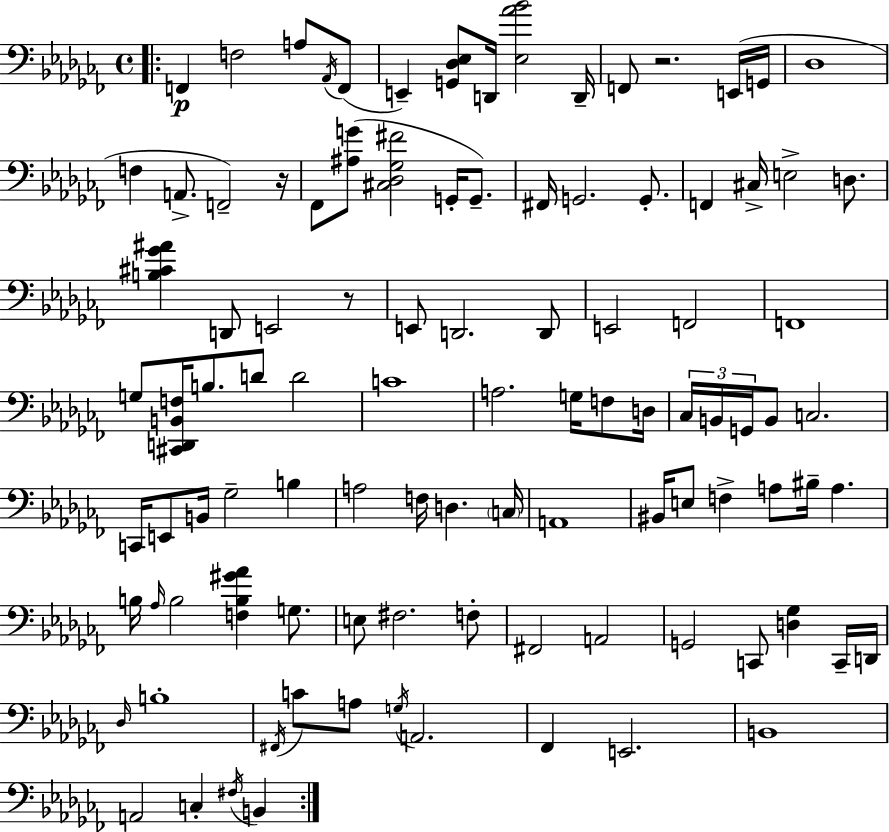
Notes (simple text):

F2/q F3/h A3/e {Ab2/s} F2/e E2/q [G2,Db3,Eb3]/e D2/s [Eb3,Ab4,Bb4]/h D2/s F2/e R/h. E2/s G2/s Db3/w F3/q A2/e. F2/h R/s Fb2/e [A#3,G4]/e [C#3,Db3,Gb3,F#4]/h G2/s G2/e. F#2/s G2/h. G2/e. F2/q C#3/s E3/h D3/e. [B3,C#4,Gb4,A#4]/q D2/e E2/h R/e E2/e D2/h. D2/e E2/h F2/h F2/w G3/e [C#2,D2,B2,F3]/s B3/e. D4/e D4/h C4/w A3/h. G3/s F3/e D3/s 3(Cb3/s B2/s G2/s) B2/e C3/h. C2/s E2/e B2/s Gb3/h B3/q A3/h F3/s D3/q. C3/s A2/w B#2/s E3/e F3/q A3/e B#3/s A3/q. B3/s {Ab3/s} B3/h [F3,B3,G#4,Ab4]/q G3/e. E3/e F#3/h. F3/e F#2/h A2/h G2/h C2/e [D3,Gb3]/q C2/s D2/s {Db3/s} B3/w {F#2/s} C4/e A3/e {G3/s} A2/h. Fb2/q E2/h. B2/w A2/h C3/q {F#3/s} B2/q